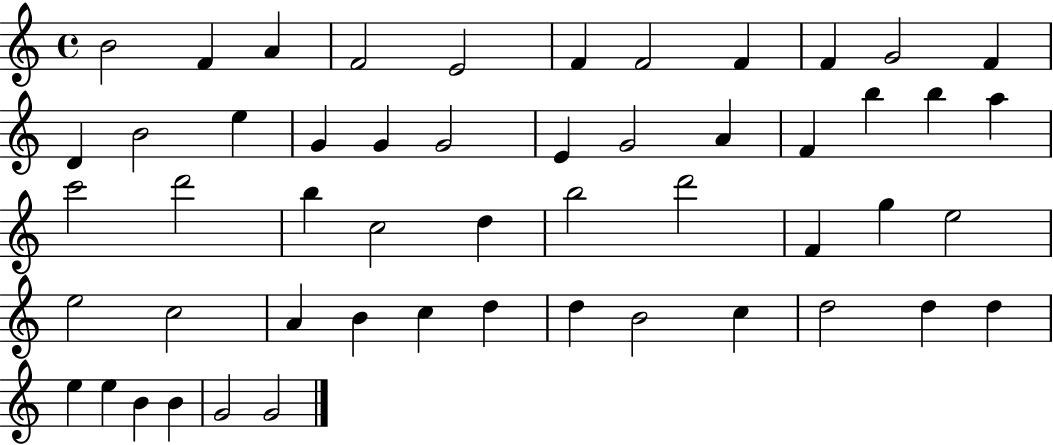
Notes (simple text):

B4/h F4/q A4/q F4/h E4/h F4/q F4/h F4/q F4/q G4/h F4/q D4/q B4/h E5/q G4/q G4/q G4/h E4/q G4/h A4/q F4/q B5/q B5/q A5/q C6/h D6/h B5/q C5/h D5/q B5/h D6/h F4/q G5/q E5/h E5/h C5/h A4/q B4/q C5/q D5/q D5/q B4/h C5/q D5/h D5/q D5/q E5/q E5/q B4/q B4/q G4/h G4/h